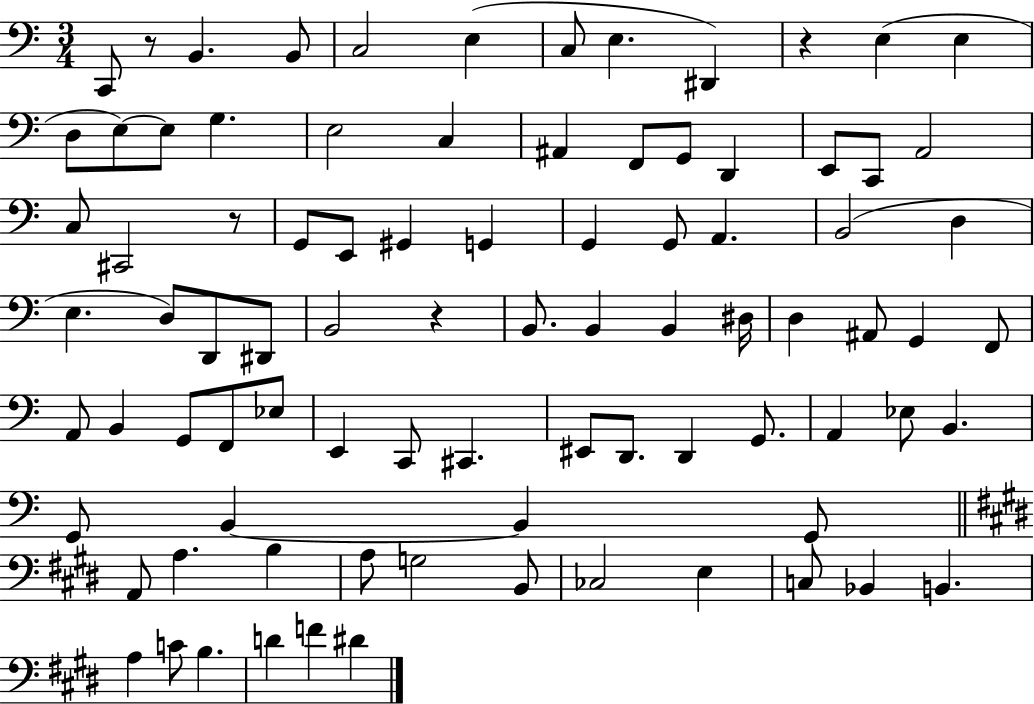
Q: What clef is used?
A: bass